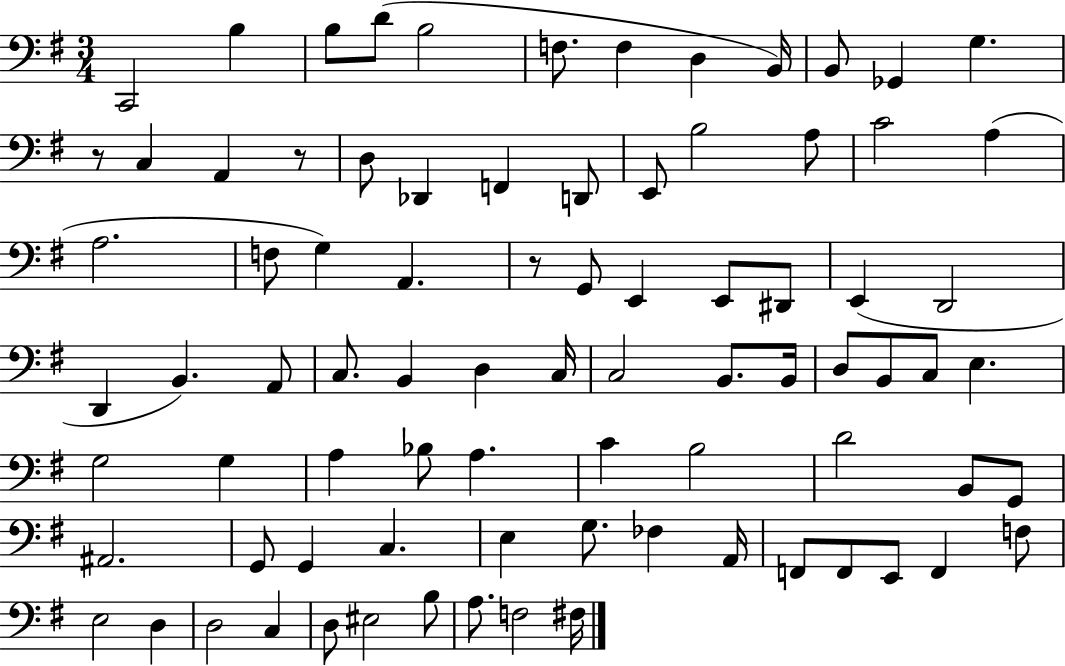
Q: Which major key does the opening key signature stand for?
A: G major